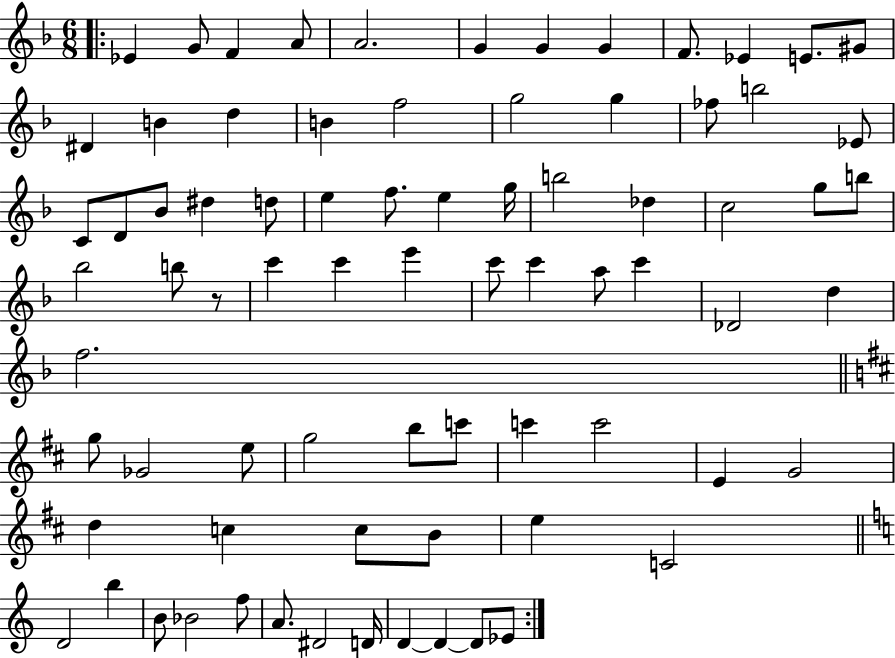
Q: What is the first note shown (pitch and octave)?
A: Eb4